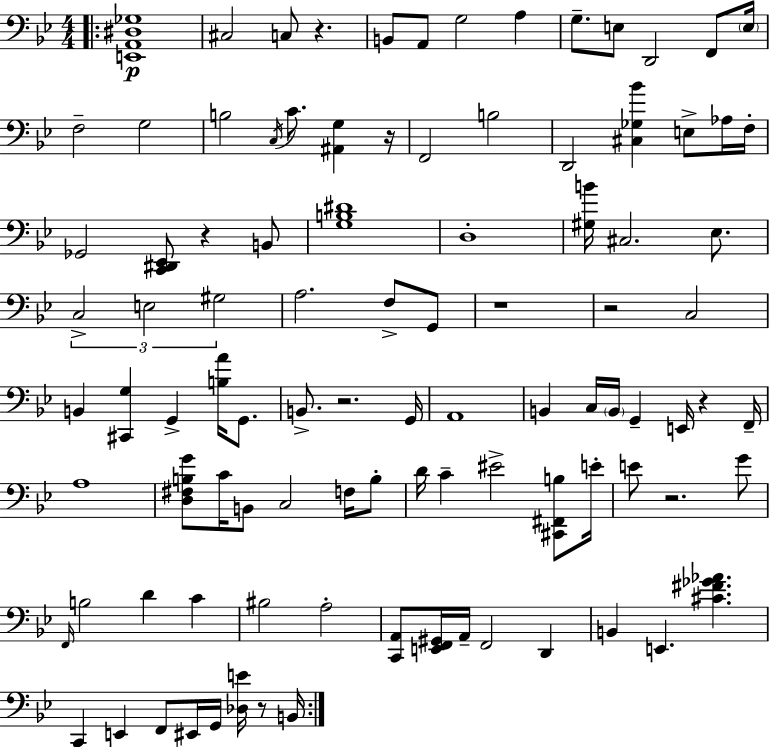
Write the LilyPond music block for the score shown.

{
  \clef bass
  \numericTimeSignature
  \time 4/4
  \key bes \major
  \repeat volta 2 { \bar ".|:" <e, a, dis ges>1\p | cis2 c8 r4. | b,8 a,8 g2 a4 | g8.-- e8 d,2 f,8 \parenthesize e16 | \break f2-- g2 | b2 \acciaccatura { c16 } c'8. <ais, g>4 r16 | f,2 b2 | d,2 <cis ges bes'>4 e8-> aes16 f16-. | \break ges,2 <c, dis, ees,>8 r4 b,8 | <g b dis'>1 | d1-. | <gis b'>16 cis2. ees8. | \break \tuplet 3/2 { c2-> e2 gis2 } | a2. f8-> g,8 | r1 | r2 c2 | \break b,4 <cis, g>4 g,4-> <b a'>16 g,8. | b,8.-> r2. g,16 | a,1 | b,4 c16 \parenthesize b,16 g,4-- e,16 r4 f,16-- | \break a1 | <d fis b g'>8 c'16 b,8 c2 f16 b8-. | d'16 c'4-- eis'2-> <cis, fis, b>8 e'16-. | e'8 r2. g'8 | \break \grace { f,16 } b2 d'4 c'4 | bis2 a2-. | <c, a,>8 <e, f, gis,>16 a,16-- f,2 d,4 | b,4 e,4. <cis' fis' ges' aes'>4. | \break c,4 e,4 f,8 eis,16 g,16 <des e'>16 r8 b,16 | }
}